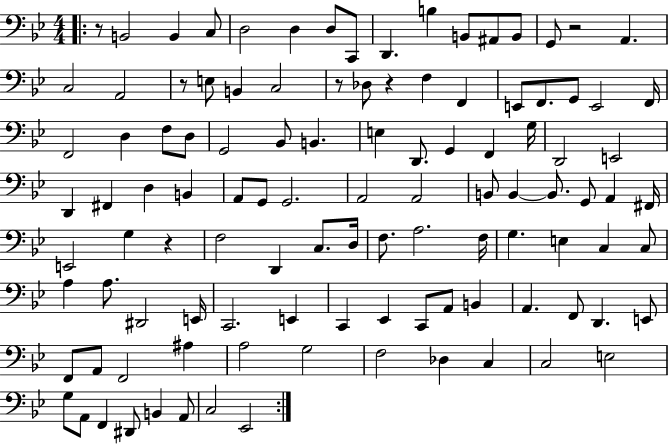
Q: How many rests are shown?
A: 6